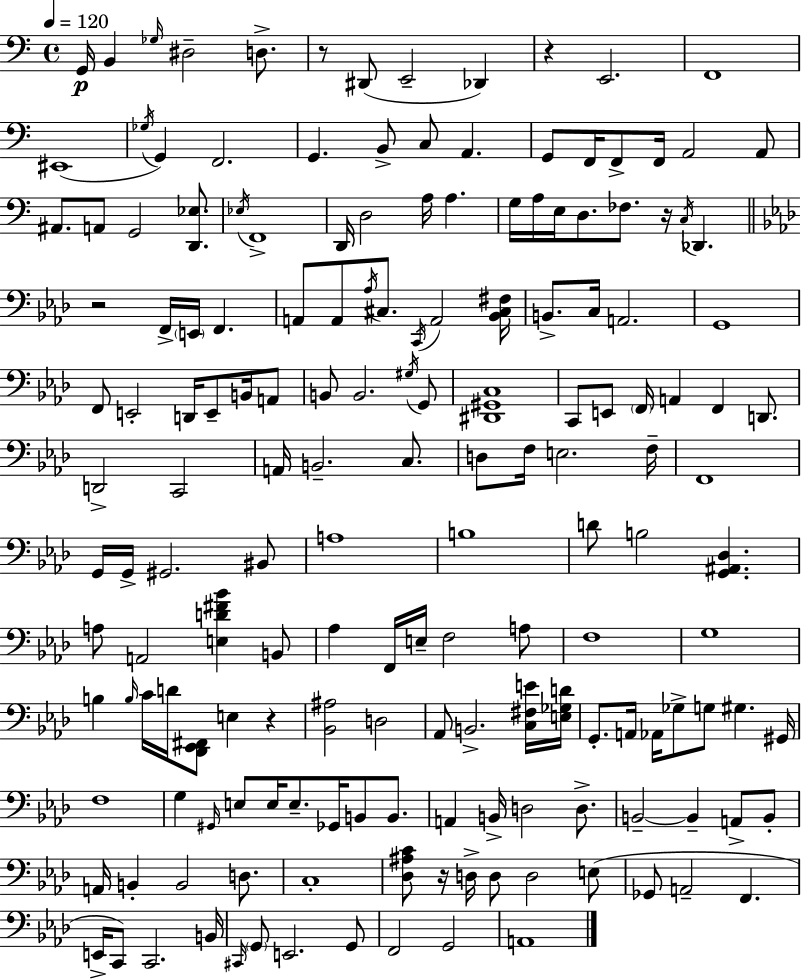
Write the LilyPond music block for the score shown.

{
  \clef bass
  \time 4/4
  \defaultTimeSignature
  \key a \minor
  \tempo 4 = 120
  g,16\p b,4 \grace { ges16 } dis2-- d8.-> | r8 dis,8( e,2-- des,4) | r4 e,2. | f,1 | \break eis,1( | \acciaccatura { ges16 } g,4) f,2. | g,4. b,8-> c8 a,4. | g,8 f,16 f,8-> f,16 a,2 a,8 | \break ais,8. a,8 g,2 <d, ees>8. | \acciaccatura { ees16 } f,1-> | d,16 d2 a16 a4. | g16 a16 e16 d8. fes8. r16 \acciaccatura { c16 } des,4. | \break \bar "||" \break \key f \minor r2 f,16-> \parenthesize e,16 f,4. | a,8 a,8 \acciaccatura { aes16 } cis8. \acciaccatura { c,16 } a,2 <bes, cis fis>16 | b,8.-> c16 a,2. | g,1 | \break f,8 e,2-. d,16 e,8-- b,16 a,8 | b,8 b,2. \acciaccatura { gis16 } g,8 | <dis, gis, c>1 | c,8 e,8 \parenthesize f,16 a,4 f,4 d,8. | \break d,2-> c,2 | a,16 b,2.-- c8. | d8 f16 e2. f16-- | f,1 | \break g,16 g,16-> gis,2. bis,8 | a1 | b1 | d'8 b2 <g, ais, des>4. | \break a8 a,2 <e d' fis' bes'>4 b,8 | aes4 f,16 e16-- f2 a8 | f1 | g1 | \break b4 \grace { b16 } c'16 d'16 <des, ees, fis,>8 e4 r4 | <bes, ais>2 d2 | aes,8 b,2.-> <c fis e'>16 <e ges d'>16 | g,8.-. a,16 aes,16 ges8-> g8 gis4. gis,16 | \break f1 | g4 \grace { gis,16 } e8 e16 e8.-- ges,16 b,8 b,8. | a,4 b,16-> d2 d8.-> | b,2--~ b,4-- a,8-> b,8-. | \break a,16 b,4-. b,2 d8. | c1-. | <des ais c'>8 r16 d16-> d8 d2 e8( | ges,8 a,2-- f,4. | \break e,16-> c,8) c,2. b,16 | \grace { cis,16 } \parenthesize g,8 e,2. g,8 | f,2 g,2 | a,1 | \break \bar "|."
}